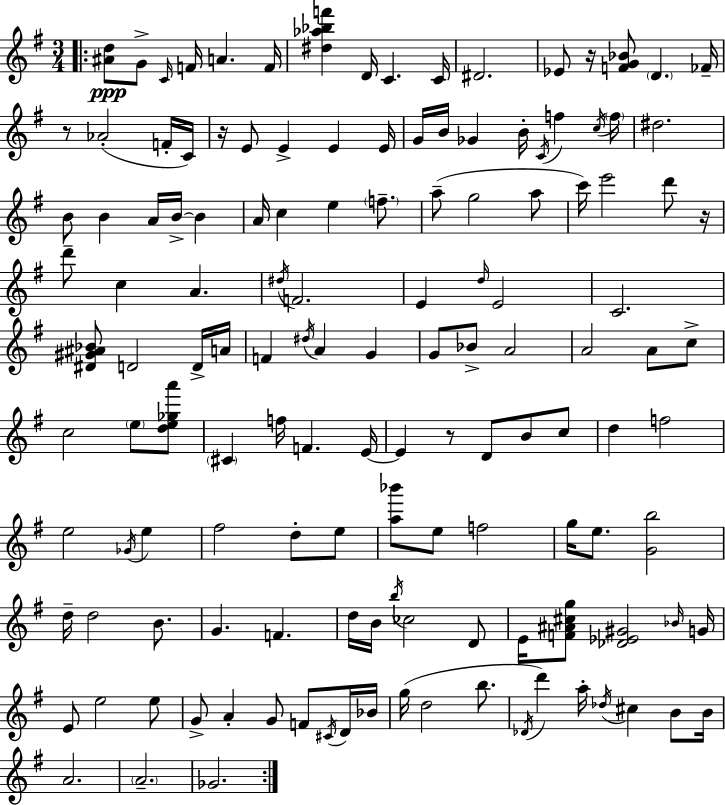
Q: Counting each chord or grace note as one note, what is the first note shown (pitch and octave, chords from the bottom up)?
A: [A#4,D5]